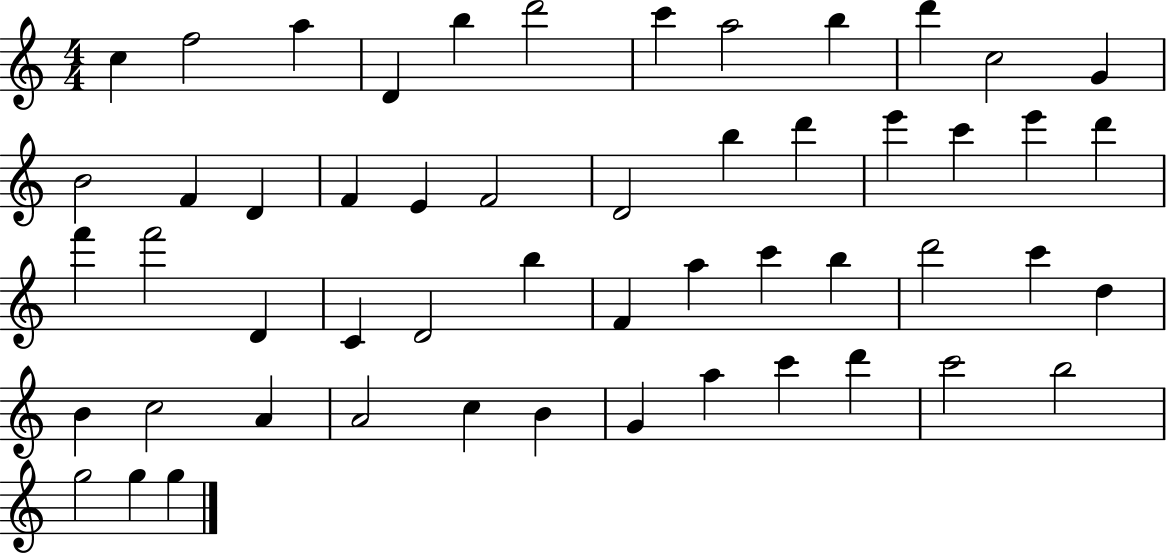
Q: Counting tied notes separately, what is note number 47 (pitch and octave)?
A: C6